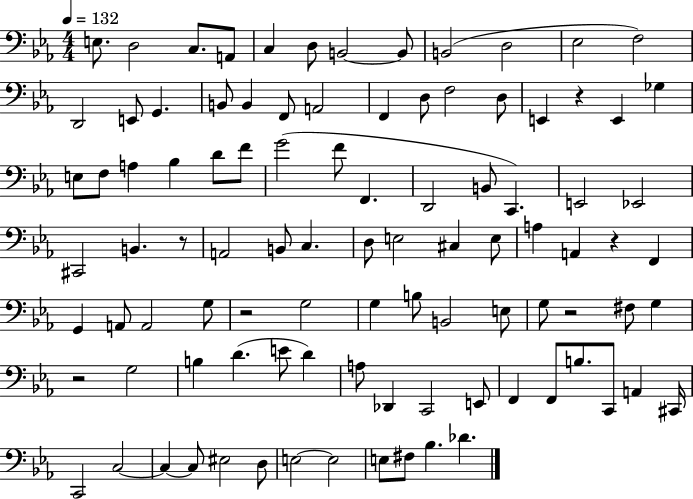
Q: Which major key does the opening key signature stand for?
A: Eb major